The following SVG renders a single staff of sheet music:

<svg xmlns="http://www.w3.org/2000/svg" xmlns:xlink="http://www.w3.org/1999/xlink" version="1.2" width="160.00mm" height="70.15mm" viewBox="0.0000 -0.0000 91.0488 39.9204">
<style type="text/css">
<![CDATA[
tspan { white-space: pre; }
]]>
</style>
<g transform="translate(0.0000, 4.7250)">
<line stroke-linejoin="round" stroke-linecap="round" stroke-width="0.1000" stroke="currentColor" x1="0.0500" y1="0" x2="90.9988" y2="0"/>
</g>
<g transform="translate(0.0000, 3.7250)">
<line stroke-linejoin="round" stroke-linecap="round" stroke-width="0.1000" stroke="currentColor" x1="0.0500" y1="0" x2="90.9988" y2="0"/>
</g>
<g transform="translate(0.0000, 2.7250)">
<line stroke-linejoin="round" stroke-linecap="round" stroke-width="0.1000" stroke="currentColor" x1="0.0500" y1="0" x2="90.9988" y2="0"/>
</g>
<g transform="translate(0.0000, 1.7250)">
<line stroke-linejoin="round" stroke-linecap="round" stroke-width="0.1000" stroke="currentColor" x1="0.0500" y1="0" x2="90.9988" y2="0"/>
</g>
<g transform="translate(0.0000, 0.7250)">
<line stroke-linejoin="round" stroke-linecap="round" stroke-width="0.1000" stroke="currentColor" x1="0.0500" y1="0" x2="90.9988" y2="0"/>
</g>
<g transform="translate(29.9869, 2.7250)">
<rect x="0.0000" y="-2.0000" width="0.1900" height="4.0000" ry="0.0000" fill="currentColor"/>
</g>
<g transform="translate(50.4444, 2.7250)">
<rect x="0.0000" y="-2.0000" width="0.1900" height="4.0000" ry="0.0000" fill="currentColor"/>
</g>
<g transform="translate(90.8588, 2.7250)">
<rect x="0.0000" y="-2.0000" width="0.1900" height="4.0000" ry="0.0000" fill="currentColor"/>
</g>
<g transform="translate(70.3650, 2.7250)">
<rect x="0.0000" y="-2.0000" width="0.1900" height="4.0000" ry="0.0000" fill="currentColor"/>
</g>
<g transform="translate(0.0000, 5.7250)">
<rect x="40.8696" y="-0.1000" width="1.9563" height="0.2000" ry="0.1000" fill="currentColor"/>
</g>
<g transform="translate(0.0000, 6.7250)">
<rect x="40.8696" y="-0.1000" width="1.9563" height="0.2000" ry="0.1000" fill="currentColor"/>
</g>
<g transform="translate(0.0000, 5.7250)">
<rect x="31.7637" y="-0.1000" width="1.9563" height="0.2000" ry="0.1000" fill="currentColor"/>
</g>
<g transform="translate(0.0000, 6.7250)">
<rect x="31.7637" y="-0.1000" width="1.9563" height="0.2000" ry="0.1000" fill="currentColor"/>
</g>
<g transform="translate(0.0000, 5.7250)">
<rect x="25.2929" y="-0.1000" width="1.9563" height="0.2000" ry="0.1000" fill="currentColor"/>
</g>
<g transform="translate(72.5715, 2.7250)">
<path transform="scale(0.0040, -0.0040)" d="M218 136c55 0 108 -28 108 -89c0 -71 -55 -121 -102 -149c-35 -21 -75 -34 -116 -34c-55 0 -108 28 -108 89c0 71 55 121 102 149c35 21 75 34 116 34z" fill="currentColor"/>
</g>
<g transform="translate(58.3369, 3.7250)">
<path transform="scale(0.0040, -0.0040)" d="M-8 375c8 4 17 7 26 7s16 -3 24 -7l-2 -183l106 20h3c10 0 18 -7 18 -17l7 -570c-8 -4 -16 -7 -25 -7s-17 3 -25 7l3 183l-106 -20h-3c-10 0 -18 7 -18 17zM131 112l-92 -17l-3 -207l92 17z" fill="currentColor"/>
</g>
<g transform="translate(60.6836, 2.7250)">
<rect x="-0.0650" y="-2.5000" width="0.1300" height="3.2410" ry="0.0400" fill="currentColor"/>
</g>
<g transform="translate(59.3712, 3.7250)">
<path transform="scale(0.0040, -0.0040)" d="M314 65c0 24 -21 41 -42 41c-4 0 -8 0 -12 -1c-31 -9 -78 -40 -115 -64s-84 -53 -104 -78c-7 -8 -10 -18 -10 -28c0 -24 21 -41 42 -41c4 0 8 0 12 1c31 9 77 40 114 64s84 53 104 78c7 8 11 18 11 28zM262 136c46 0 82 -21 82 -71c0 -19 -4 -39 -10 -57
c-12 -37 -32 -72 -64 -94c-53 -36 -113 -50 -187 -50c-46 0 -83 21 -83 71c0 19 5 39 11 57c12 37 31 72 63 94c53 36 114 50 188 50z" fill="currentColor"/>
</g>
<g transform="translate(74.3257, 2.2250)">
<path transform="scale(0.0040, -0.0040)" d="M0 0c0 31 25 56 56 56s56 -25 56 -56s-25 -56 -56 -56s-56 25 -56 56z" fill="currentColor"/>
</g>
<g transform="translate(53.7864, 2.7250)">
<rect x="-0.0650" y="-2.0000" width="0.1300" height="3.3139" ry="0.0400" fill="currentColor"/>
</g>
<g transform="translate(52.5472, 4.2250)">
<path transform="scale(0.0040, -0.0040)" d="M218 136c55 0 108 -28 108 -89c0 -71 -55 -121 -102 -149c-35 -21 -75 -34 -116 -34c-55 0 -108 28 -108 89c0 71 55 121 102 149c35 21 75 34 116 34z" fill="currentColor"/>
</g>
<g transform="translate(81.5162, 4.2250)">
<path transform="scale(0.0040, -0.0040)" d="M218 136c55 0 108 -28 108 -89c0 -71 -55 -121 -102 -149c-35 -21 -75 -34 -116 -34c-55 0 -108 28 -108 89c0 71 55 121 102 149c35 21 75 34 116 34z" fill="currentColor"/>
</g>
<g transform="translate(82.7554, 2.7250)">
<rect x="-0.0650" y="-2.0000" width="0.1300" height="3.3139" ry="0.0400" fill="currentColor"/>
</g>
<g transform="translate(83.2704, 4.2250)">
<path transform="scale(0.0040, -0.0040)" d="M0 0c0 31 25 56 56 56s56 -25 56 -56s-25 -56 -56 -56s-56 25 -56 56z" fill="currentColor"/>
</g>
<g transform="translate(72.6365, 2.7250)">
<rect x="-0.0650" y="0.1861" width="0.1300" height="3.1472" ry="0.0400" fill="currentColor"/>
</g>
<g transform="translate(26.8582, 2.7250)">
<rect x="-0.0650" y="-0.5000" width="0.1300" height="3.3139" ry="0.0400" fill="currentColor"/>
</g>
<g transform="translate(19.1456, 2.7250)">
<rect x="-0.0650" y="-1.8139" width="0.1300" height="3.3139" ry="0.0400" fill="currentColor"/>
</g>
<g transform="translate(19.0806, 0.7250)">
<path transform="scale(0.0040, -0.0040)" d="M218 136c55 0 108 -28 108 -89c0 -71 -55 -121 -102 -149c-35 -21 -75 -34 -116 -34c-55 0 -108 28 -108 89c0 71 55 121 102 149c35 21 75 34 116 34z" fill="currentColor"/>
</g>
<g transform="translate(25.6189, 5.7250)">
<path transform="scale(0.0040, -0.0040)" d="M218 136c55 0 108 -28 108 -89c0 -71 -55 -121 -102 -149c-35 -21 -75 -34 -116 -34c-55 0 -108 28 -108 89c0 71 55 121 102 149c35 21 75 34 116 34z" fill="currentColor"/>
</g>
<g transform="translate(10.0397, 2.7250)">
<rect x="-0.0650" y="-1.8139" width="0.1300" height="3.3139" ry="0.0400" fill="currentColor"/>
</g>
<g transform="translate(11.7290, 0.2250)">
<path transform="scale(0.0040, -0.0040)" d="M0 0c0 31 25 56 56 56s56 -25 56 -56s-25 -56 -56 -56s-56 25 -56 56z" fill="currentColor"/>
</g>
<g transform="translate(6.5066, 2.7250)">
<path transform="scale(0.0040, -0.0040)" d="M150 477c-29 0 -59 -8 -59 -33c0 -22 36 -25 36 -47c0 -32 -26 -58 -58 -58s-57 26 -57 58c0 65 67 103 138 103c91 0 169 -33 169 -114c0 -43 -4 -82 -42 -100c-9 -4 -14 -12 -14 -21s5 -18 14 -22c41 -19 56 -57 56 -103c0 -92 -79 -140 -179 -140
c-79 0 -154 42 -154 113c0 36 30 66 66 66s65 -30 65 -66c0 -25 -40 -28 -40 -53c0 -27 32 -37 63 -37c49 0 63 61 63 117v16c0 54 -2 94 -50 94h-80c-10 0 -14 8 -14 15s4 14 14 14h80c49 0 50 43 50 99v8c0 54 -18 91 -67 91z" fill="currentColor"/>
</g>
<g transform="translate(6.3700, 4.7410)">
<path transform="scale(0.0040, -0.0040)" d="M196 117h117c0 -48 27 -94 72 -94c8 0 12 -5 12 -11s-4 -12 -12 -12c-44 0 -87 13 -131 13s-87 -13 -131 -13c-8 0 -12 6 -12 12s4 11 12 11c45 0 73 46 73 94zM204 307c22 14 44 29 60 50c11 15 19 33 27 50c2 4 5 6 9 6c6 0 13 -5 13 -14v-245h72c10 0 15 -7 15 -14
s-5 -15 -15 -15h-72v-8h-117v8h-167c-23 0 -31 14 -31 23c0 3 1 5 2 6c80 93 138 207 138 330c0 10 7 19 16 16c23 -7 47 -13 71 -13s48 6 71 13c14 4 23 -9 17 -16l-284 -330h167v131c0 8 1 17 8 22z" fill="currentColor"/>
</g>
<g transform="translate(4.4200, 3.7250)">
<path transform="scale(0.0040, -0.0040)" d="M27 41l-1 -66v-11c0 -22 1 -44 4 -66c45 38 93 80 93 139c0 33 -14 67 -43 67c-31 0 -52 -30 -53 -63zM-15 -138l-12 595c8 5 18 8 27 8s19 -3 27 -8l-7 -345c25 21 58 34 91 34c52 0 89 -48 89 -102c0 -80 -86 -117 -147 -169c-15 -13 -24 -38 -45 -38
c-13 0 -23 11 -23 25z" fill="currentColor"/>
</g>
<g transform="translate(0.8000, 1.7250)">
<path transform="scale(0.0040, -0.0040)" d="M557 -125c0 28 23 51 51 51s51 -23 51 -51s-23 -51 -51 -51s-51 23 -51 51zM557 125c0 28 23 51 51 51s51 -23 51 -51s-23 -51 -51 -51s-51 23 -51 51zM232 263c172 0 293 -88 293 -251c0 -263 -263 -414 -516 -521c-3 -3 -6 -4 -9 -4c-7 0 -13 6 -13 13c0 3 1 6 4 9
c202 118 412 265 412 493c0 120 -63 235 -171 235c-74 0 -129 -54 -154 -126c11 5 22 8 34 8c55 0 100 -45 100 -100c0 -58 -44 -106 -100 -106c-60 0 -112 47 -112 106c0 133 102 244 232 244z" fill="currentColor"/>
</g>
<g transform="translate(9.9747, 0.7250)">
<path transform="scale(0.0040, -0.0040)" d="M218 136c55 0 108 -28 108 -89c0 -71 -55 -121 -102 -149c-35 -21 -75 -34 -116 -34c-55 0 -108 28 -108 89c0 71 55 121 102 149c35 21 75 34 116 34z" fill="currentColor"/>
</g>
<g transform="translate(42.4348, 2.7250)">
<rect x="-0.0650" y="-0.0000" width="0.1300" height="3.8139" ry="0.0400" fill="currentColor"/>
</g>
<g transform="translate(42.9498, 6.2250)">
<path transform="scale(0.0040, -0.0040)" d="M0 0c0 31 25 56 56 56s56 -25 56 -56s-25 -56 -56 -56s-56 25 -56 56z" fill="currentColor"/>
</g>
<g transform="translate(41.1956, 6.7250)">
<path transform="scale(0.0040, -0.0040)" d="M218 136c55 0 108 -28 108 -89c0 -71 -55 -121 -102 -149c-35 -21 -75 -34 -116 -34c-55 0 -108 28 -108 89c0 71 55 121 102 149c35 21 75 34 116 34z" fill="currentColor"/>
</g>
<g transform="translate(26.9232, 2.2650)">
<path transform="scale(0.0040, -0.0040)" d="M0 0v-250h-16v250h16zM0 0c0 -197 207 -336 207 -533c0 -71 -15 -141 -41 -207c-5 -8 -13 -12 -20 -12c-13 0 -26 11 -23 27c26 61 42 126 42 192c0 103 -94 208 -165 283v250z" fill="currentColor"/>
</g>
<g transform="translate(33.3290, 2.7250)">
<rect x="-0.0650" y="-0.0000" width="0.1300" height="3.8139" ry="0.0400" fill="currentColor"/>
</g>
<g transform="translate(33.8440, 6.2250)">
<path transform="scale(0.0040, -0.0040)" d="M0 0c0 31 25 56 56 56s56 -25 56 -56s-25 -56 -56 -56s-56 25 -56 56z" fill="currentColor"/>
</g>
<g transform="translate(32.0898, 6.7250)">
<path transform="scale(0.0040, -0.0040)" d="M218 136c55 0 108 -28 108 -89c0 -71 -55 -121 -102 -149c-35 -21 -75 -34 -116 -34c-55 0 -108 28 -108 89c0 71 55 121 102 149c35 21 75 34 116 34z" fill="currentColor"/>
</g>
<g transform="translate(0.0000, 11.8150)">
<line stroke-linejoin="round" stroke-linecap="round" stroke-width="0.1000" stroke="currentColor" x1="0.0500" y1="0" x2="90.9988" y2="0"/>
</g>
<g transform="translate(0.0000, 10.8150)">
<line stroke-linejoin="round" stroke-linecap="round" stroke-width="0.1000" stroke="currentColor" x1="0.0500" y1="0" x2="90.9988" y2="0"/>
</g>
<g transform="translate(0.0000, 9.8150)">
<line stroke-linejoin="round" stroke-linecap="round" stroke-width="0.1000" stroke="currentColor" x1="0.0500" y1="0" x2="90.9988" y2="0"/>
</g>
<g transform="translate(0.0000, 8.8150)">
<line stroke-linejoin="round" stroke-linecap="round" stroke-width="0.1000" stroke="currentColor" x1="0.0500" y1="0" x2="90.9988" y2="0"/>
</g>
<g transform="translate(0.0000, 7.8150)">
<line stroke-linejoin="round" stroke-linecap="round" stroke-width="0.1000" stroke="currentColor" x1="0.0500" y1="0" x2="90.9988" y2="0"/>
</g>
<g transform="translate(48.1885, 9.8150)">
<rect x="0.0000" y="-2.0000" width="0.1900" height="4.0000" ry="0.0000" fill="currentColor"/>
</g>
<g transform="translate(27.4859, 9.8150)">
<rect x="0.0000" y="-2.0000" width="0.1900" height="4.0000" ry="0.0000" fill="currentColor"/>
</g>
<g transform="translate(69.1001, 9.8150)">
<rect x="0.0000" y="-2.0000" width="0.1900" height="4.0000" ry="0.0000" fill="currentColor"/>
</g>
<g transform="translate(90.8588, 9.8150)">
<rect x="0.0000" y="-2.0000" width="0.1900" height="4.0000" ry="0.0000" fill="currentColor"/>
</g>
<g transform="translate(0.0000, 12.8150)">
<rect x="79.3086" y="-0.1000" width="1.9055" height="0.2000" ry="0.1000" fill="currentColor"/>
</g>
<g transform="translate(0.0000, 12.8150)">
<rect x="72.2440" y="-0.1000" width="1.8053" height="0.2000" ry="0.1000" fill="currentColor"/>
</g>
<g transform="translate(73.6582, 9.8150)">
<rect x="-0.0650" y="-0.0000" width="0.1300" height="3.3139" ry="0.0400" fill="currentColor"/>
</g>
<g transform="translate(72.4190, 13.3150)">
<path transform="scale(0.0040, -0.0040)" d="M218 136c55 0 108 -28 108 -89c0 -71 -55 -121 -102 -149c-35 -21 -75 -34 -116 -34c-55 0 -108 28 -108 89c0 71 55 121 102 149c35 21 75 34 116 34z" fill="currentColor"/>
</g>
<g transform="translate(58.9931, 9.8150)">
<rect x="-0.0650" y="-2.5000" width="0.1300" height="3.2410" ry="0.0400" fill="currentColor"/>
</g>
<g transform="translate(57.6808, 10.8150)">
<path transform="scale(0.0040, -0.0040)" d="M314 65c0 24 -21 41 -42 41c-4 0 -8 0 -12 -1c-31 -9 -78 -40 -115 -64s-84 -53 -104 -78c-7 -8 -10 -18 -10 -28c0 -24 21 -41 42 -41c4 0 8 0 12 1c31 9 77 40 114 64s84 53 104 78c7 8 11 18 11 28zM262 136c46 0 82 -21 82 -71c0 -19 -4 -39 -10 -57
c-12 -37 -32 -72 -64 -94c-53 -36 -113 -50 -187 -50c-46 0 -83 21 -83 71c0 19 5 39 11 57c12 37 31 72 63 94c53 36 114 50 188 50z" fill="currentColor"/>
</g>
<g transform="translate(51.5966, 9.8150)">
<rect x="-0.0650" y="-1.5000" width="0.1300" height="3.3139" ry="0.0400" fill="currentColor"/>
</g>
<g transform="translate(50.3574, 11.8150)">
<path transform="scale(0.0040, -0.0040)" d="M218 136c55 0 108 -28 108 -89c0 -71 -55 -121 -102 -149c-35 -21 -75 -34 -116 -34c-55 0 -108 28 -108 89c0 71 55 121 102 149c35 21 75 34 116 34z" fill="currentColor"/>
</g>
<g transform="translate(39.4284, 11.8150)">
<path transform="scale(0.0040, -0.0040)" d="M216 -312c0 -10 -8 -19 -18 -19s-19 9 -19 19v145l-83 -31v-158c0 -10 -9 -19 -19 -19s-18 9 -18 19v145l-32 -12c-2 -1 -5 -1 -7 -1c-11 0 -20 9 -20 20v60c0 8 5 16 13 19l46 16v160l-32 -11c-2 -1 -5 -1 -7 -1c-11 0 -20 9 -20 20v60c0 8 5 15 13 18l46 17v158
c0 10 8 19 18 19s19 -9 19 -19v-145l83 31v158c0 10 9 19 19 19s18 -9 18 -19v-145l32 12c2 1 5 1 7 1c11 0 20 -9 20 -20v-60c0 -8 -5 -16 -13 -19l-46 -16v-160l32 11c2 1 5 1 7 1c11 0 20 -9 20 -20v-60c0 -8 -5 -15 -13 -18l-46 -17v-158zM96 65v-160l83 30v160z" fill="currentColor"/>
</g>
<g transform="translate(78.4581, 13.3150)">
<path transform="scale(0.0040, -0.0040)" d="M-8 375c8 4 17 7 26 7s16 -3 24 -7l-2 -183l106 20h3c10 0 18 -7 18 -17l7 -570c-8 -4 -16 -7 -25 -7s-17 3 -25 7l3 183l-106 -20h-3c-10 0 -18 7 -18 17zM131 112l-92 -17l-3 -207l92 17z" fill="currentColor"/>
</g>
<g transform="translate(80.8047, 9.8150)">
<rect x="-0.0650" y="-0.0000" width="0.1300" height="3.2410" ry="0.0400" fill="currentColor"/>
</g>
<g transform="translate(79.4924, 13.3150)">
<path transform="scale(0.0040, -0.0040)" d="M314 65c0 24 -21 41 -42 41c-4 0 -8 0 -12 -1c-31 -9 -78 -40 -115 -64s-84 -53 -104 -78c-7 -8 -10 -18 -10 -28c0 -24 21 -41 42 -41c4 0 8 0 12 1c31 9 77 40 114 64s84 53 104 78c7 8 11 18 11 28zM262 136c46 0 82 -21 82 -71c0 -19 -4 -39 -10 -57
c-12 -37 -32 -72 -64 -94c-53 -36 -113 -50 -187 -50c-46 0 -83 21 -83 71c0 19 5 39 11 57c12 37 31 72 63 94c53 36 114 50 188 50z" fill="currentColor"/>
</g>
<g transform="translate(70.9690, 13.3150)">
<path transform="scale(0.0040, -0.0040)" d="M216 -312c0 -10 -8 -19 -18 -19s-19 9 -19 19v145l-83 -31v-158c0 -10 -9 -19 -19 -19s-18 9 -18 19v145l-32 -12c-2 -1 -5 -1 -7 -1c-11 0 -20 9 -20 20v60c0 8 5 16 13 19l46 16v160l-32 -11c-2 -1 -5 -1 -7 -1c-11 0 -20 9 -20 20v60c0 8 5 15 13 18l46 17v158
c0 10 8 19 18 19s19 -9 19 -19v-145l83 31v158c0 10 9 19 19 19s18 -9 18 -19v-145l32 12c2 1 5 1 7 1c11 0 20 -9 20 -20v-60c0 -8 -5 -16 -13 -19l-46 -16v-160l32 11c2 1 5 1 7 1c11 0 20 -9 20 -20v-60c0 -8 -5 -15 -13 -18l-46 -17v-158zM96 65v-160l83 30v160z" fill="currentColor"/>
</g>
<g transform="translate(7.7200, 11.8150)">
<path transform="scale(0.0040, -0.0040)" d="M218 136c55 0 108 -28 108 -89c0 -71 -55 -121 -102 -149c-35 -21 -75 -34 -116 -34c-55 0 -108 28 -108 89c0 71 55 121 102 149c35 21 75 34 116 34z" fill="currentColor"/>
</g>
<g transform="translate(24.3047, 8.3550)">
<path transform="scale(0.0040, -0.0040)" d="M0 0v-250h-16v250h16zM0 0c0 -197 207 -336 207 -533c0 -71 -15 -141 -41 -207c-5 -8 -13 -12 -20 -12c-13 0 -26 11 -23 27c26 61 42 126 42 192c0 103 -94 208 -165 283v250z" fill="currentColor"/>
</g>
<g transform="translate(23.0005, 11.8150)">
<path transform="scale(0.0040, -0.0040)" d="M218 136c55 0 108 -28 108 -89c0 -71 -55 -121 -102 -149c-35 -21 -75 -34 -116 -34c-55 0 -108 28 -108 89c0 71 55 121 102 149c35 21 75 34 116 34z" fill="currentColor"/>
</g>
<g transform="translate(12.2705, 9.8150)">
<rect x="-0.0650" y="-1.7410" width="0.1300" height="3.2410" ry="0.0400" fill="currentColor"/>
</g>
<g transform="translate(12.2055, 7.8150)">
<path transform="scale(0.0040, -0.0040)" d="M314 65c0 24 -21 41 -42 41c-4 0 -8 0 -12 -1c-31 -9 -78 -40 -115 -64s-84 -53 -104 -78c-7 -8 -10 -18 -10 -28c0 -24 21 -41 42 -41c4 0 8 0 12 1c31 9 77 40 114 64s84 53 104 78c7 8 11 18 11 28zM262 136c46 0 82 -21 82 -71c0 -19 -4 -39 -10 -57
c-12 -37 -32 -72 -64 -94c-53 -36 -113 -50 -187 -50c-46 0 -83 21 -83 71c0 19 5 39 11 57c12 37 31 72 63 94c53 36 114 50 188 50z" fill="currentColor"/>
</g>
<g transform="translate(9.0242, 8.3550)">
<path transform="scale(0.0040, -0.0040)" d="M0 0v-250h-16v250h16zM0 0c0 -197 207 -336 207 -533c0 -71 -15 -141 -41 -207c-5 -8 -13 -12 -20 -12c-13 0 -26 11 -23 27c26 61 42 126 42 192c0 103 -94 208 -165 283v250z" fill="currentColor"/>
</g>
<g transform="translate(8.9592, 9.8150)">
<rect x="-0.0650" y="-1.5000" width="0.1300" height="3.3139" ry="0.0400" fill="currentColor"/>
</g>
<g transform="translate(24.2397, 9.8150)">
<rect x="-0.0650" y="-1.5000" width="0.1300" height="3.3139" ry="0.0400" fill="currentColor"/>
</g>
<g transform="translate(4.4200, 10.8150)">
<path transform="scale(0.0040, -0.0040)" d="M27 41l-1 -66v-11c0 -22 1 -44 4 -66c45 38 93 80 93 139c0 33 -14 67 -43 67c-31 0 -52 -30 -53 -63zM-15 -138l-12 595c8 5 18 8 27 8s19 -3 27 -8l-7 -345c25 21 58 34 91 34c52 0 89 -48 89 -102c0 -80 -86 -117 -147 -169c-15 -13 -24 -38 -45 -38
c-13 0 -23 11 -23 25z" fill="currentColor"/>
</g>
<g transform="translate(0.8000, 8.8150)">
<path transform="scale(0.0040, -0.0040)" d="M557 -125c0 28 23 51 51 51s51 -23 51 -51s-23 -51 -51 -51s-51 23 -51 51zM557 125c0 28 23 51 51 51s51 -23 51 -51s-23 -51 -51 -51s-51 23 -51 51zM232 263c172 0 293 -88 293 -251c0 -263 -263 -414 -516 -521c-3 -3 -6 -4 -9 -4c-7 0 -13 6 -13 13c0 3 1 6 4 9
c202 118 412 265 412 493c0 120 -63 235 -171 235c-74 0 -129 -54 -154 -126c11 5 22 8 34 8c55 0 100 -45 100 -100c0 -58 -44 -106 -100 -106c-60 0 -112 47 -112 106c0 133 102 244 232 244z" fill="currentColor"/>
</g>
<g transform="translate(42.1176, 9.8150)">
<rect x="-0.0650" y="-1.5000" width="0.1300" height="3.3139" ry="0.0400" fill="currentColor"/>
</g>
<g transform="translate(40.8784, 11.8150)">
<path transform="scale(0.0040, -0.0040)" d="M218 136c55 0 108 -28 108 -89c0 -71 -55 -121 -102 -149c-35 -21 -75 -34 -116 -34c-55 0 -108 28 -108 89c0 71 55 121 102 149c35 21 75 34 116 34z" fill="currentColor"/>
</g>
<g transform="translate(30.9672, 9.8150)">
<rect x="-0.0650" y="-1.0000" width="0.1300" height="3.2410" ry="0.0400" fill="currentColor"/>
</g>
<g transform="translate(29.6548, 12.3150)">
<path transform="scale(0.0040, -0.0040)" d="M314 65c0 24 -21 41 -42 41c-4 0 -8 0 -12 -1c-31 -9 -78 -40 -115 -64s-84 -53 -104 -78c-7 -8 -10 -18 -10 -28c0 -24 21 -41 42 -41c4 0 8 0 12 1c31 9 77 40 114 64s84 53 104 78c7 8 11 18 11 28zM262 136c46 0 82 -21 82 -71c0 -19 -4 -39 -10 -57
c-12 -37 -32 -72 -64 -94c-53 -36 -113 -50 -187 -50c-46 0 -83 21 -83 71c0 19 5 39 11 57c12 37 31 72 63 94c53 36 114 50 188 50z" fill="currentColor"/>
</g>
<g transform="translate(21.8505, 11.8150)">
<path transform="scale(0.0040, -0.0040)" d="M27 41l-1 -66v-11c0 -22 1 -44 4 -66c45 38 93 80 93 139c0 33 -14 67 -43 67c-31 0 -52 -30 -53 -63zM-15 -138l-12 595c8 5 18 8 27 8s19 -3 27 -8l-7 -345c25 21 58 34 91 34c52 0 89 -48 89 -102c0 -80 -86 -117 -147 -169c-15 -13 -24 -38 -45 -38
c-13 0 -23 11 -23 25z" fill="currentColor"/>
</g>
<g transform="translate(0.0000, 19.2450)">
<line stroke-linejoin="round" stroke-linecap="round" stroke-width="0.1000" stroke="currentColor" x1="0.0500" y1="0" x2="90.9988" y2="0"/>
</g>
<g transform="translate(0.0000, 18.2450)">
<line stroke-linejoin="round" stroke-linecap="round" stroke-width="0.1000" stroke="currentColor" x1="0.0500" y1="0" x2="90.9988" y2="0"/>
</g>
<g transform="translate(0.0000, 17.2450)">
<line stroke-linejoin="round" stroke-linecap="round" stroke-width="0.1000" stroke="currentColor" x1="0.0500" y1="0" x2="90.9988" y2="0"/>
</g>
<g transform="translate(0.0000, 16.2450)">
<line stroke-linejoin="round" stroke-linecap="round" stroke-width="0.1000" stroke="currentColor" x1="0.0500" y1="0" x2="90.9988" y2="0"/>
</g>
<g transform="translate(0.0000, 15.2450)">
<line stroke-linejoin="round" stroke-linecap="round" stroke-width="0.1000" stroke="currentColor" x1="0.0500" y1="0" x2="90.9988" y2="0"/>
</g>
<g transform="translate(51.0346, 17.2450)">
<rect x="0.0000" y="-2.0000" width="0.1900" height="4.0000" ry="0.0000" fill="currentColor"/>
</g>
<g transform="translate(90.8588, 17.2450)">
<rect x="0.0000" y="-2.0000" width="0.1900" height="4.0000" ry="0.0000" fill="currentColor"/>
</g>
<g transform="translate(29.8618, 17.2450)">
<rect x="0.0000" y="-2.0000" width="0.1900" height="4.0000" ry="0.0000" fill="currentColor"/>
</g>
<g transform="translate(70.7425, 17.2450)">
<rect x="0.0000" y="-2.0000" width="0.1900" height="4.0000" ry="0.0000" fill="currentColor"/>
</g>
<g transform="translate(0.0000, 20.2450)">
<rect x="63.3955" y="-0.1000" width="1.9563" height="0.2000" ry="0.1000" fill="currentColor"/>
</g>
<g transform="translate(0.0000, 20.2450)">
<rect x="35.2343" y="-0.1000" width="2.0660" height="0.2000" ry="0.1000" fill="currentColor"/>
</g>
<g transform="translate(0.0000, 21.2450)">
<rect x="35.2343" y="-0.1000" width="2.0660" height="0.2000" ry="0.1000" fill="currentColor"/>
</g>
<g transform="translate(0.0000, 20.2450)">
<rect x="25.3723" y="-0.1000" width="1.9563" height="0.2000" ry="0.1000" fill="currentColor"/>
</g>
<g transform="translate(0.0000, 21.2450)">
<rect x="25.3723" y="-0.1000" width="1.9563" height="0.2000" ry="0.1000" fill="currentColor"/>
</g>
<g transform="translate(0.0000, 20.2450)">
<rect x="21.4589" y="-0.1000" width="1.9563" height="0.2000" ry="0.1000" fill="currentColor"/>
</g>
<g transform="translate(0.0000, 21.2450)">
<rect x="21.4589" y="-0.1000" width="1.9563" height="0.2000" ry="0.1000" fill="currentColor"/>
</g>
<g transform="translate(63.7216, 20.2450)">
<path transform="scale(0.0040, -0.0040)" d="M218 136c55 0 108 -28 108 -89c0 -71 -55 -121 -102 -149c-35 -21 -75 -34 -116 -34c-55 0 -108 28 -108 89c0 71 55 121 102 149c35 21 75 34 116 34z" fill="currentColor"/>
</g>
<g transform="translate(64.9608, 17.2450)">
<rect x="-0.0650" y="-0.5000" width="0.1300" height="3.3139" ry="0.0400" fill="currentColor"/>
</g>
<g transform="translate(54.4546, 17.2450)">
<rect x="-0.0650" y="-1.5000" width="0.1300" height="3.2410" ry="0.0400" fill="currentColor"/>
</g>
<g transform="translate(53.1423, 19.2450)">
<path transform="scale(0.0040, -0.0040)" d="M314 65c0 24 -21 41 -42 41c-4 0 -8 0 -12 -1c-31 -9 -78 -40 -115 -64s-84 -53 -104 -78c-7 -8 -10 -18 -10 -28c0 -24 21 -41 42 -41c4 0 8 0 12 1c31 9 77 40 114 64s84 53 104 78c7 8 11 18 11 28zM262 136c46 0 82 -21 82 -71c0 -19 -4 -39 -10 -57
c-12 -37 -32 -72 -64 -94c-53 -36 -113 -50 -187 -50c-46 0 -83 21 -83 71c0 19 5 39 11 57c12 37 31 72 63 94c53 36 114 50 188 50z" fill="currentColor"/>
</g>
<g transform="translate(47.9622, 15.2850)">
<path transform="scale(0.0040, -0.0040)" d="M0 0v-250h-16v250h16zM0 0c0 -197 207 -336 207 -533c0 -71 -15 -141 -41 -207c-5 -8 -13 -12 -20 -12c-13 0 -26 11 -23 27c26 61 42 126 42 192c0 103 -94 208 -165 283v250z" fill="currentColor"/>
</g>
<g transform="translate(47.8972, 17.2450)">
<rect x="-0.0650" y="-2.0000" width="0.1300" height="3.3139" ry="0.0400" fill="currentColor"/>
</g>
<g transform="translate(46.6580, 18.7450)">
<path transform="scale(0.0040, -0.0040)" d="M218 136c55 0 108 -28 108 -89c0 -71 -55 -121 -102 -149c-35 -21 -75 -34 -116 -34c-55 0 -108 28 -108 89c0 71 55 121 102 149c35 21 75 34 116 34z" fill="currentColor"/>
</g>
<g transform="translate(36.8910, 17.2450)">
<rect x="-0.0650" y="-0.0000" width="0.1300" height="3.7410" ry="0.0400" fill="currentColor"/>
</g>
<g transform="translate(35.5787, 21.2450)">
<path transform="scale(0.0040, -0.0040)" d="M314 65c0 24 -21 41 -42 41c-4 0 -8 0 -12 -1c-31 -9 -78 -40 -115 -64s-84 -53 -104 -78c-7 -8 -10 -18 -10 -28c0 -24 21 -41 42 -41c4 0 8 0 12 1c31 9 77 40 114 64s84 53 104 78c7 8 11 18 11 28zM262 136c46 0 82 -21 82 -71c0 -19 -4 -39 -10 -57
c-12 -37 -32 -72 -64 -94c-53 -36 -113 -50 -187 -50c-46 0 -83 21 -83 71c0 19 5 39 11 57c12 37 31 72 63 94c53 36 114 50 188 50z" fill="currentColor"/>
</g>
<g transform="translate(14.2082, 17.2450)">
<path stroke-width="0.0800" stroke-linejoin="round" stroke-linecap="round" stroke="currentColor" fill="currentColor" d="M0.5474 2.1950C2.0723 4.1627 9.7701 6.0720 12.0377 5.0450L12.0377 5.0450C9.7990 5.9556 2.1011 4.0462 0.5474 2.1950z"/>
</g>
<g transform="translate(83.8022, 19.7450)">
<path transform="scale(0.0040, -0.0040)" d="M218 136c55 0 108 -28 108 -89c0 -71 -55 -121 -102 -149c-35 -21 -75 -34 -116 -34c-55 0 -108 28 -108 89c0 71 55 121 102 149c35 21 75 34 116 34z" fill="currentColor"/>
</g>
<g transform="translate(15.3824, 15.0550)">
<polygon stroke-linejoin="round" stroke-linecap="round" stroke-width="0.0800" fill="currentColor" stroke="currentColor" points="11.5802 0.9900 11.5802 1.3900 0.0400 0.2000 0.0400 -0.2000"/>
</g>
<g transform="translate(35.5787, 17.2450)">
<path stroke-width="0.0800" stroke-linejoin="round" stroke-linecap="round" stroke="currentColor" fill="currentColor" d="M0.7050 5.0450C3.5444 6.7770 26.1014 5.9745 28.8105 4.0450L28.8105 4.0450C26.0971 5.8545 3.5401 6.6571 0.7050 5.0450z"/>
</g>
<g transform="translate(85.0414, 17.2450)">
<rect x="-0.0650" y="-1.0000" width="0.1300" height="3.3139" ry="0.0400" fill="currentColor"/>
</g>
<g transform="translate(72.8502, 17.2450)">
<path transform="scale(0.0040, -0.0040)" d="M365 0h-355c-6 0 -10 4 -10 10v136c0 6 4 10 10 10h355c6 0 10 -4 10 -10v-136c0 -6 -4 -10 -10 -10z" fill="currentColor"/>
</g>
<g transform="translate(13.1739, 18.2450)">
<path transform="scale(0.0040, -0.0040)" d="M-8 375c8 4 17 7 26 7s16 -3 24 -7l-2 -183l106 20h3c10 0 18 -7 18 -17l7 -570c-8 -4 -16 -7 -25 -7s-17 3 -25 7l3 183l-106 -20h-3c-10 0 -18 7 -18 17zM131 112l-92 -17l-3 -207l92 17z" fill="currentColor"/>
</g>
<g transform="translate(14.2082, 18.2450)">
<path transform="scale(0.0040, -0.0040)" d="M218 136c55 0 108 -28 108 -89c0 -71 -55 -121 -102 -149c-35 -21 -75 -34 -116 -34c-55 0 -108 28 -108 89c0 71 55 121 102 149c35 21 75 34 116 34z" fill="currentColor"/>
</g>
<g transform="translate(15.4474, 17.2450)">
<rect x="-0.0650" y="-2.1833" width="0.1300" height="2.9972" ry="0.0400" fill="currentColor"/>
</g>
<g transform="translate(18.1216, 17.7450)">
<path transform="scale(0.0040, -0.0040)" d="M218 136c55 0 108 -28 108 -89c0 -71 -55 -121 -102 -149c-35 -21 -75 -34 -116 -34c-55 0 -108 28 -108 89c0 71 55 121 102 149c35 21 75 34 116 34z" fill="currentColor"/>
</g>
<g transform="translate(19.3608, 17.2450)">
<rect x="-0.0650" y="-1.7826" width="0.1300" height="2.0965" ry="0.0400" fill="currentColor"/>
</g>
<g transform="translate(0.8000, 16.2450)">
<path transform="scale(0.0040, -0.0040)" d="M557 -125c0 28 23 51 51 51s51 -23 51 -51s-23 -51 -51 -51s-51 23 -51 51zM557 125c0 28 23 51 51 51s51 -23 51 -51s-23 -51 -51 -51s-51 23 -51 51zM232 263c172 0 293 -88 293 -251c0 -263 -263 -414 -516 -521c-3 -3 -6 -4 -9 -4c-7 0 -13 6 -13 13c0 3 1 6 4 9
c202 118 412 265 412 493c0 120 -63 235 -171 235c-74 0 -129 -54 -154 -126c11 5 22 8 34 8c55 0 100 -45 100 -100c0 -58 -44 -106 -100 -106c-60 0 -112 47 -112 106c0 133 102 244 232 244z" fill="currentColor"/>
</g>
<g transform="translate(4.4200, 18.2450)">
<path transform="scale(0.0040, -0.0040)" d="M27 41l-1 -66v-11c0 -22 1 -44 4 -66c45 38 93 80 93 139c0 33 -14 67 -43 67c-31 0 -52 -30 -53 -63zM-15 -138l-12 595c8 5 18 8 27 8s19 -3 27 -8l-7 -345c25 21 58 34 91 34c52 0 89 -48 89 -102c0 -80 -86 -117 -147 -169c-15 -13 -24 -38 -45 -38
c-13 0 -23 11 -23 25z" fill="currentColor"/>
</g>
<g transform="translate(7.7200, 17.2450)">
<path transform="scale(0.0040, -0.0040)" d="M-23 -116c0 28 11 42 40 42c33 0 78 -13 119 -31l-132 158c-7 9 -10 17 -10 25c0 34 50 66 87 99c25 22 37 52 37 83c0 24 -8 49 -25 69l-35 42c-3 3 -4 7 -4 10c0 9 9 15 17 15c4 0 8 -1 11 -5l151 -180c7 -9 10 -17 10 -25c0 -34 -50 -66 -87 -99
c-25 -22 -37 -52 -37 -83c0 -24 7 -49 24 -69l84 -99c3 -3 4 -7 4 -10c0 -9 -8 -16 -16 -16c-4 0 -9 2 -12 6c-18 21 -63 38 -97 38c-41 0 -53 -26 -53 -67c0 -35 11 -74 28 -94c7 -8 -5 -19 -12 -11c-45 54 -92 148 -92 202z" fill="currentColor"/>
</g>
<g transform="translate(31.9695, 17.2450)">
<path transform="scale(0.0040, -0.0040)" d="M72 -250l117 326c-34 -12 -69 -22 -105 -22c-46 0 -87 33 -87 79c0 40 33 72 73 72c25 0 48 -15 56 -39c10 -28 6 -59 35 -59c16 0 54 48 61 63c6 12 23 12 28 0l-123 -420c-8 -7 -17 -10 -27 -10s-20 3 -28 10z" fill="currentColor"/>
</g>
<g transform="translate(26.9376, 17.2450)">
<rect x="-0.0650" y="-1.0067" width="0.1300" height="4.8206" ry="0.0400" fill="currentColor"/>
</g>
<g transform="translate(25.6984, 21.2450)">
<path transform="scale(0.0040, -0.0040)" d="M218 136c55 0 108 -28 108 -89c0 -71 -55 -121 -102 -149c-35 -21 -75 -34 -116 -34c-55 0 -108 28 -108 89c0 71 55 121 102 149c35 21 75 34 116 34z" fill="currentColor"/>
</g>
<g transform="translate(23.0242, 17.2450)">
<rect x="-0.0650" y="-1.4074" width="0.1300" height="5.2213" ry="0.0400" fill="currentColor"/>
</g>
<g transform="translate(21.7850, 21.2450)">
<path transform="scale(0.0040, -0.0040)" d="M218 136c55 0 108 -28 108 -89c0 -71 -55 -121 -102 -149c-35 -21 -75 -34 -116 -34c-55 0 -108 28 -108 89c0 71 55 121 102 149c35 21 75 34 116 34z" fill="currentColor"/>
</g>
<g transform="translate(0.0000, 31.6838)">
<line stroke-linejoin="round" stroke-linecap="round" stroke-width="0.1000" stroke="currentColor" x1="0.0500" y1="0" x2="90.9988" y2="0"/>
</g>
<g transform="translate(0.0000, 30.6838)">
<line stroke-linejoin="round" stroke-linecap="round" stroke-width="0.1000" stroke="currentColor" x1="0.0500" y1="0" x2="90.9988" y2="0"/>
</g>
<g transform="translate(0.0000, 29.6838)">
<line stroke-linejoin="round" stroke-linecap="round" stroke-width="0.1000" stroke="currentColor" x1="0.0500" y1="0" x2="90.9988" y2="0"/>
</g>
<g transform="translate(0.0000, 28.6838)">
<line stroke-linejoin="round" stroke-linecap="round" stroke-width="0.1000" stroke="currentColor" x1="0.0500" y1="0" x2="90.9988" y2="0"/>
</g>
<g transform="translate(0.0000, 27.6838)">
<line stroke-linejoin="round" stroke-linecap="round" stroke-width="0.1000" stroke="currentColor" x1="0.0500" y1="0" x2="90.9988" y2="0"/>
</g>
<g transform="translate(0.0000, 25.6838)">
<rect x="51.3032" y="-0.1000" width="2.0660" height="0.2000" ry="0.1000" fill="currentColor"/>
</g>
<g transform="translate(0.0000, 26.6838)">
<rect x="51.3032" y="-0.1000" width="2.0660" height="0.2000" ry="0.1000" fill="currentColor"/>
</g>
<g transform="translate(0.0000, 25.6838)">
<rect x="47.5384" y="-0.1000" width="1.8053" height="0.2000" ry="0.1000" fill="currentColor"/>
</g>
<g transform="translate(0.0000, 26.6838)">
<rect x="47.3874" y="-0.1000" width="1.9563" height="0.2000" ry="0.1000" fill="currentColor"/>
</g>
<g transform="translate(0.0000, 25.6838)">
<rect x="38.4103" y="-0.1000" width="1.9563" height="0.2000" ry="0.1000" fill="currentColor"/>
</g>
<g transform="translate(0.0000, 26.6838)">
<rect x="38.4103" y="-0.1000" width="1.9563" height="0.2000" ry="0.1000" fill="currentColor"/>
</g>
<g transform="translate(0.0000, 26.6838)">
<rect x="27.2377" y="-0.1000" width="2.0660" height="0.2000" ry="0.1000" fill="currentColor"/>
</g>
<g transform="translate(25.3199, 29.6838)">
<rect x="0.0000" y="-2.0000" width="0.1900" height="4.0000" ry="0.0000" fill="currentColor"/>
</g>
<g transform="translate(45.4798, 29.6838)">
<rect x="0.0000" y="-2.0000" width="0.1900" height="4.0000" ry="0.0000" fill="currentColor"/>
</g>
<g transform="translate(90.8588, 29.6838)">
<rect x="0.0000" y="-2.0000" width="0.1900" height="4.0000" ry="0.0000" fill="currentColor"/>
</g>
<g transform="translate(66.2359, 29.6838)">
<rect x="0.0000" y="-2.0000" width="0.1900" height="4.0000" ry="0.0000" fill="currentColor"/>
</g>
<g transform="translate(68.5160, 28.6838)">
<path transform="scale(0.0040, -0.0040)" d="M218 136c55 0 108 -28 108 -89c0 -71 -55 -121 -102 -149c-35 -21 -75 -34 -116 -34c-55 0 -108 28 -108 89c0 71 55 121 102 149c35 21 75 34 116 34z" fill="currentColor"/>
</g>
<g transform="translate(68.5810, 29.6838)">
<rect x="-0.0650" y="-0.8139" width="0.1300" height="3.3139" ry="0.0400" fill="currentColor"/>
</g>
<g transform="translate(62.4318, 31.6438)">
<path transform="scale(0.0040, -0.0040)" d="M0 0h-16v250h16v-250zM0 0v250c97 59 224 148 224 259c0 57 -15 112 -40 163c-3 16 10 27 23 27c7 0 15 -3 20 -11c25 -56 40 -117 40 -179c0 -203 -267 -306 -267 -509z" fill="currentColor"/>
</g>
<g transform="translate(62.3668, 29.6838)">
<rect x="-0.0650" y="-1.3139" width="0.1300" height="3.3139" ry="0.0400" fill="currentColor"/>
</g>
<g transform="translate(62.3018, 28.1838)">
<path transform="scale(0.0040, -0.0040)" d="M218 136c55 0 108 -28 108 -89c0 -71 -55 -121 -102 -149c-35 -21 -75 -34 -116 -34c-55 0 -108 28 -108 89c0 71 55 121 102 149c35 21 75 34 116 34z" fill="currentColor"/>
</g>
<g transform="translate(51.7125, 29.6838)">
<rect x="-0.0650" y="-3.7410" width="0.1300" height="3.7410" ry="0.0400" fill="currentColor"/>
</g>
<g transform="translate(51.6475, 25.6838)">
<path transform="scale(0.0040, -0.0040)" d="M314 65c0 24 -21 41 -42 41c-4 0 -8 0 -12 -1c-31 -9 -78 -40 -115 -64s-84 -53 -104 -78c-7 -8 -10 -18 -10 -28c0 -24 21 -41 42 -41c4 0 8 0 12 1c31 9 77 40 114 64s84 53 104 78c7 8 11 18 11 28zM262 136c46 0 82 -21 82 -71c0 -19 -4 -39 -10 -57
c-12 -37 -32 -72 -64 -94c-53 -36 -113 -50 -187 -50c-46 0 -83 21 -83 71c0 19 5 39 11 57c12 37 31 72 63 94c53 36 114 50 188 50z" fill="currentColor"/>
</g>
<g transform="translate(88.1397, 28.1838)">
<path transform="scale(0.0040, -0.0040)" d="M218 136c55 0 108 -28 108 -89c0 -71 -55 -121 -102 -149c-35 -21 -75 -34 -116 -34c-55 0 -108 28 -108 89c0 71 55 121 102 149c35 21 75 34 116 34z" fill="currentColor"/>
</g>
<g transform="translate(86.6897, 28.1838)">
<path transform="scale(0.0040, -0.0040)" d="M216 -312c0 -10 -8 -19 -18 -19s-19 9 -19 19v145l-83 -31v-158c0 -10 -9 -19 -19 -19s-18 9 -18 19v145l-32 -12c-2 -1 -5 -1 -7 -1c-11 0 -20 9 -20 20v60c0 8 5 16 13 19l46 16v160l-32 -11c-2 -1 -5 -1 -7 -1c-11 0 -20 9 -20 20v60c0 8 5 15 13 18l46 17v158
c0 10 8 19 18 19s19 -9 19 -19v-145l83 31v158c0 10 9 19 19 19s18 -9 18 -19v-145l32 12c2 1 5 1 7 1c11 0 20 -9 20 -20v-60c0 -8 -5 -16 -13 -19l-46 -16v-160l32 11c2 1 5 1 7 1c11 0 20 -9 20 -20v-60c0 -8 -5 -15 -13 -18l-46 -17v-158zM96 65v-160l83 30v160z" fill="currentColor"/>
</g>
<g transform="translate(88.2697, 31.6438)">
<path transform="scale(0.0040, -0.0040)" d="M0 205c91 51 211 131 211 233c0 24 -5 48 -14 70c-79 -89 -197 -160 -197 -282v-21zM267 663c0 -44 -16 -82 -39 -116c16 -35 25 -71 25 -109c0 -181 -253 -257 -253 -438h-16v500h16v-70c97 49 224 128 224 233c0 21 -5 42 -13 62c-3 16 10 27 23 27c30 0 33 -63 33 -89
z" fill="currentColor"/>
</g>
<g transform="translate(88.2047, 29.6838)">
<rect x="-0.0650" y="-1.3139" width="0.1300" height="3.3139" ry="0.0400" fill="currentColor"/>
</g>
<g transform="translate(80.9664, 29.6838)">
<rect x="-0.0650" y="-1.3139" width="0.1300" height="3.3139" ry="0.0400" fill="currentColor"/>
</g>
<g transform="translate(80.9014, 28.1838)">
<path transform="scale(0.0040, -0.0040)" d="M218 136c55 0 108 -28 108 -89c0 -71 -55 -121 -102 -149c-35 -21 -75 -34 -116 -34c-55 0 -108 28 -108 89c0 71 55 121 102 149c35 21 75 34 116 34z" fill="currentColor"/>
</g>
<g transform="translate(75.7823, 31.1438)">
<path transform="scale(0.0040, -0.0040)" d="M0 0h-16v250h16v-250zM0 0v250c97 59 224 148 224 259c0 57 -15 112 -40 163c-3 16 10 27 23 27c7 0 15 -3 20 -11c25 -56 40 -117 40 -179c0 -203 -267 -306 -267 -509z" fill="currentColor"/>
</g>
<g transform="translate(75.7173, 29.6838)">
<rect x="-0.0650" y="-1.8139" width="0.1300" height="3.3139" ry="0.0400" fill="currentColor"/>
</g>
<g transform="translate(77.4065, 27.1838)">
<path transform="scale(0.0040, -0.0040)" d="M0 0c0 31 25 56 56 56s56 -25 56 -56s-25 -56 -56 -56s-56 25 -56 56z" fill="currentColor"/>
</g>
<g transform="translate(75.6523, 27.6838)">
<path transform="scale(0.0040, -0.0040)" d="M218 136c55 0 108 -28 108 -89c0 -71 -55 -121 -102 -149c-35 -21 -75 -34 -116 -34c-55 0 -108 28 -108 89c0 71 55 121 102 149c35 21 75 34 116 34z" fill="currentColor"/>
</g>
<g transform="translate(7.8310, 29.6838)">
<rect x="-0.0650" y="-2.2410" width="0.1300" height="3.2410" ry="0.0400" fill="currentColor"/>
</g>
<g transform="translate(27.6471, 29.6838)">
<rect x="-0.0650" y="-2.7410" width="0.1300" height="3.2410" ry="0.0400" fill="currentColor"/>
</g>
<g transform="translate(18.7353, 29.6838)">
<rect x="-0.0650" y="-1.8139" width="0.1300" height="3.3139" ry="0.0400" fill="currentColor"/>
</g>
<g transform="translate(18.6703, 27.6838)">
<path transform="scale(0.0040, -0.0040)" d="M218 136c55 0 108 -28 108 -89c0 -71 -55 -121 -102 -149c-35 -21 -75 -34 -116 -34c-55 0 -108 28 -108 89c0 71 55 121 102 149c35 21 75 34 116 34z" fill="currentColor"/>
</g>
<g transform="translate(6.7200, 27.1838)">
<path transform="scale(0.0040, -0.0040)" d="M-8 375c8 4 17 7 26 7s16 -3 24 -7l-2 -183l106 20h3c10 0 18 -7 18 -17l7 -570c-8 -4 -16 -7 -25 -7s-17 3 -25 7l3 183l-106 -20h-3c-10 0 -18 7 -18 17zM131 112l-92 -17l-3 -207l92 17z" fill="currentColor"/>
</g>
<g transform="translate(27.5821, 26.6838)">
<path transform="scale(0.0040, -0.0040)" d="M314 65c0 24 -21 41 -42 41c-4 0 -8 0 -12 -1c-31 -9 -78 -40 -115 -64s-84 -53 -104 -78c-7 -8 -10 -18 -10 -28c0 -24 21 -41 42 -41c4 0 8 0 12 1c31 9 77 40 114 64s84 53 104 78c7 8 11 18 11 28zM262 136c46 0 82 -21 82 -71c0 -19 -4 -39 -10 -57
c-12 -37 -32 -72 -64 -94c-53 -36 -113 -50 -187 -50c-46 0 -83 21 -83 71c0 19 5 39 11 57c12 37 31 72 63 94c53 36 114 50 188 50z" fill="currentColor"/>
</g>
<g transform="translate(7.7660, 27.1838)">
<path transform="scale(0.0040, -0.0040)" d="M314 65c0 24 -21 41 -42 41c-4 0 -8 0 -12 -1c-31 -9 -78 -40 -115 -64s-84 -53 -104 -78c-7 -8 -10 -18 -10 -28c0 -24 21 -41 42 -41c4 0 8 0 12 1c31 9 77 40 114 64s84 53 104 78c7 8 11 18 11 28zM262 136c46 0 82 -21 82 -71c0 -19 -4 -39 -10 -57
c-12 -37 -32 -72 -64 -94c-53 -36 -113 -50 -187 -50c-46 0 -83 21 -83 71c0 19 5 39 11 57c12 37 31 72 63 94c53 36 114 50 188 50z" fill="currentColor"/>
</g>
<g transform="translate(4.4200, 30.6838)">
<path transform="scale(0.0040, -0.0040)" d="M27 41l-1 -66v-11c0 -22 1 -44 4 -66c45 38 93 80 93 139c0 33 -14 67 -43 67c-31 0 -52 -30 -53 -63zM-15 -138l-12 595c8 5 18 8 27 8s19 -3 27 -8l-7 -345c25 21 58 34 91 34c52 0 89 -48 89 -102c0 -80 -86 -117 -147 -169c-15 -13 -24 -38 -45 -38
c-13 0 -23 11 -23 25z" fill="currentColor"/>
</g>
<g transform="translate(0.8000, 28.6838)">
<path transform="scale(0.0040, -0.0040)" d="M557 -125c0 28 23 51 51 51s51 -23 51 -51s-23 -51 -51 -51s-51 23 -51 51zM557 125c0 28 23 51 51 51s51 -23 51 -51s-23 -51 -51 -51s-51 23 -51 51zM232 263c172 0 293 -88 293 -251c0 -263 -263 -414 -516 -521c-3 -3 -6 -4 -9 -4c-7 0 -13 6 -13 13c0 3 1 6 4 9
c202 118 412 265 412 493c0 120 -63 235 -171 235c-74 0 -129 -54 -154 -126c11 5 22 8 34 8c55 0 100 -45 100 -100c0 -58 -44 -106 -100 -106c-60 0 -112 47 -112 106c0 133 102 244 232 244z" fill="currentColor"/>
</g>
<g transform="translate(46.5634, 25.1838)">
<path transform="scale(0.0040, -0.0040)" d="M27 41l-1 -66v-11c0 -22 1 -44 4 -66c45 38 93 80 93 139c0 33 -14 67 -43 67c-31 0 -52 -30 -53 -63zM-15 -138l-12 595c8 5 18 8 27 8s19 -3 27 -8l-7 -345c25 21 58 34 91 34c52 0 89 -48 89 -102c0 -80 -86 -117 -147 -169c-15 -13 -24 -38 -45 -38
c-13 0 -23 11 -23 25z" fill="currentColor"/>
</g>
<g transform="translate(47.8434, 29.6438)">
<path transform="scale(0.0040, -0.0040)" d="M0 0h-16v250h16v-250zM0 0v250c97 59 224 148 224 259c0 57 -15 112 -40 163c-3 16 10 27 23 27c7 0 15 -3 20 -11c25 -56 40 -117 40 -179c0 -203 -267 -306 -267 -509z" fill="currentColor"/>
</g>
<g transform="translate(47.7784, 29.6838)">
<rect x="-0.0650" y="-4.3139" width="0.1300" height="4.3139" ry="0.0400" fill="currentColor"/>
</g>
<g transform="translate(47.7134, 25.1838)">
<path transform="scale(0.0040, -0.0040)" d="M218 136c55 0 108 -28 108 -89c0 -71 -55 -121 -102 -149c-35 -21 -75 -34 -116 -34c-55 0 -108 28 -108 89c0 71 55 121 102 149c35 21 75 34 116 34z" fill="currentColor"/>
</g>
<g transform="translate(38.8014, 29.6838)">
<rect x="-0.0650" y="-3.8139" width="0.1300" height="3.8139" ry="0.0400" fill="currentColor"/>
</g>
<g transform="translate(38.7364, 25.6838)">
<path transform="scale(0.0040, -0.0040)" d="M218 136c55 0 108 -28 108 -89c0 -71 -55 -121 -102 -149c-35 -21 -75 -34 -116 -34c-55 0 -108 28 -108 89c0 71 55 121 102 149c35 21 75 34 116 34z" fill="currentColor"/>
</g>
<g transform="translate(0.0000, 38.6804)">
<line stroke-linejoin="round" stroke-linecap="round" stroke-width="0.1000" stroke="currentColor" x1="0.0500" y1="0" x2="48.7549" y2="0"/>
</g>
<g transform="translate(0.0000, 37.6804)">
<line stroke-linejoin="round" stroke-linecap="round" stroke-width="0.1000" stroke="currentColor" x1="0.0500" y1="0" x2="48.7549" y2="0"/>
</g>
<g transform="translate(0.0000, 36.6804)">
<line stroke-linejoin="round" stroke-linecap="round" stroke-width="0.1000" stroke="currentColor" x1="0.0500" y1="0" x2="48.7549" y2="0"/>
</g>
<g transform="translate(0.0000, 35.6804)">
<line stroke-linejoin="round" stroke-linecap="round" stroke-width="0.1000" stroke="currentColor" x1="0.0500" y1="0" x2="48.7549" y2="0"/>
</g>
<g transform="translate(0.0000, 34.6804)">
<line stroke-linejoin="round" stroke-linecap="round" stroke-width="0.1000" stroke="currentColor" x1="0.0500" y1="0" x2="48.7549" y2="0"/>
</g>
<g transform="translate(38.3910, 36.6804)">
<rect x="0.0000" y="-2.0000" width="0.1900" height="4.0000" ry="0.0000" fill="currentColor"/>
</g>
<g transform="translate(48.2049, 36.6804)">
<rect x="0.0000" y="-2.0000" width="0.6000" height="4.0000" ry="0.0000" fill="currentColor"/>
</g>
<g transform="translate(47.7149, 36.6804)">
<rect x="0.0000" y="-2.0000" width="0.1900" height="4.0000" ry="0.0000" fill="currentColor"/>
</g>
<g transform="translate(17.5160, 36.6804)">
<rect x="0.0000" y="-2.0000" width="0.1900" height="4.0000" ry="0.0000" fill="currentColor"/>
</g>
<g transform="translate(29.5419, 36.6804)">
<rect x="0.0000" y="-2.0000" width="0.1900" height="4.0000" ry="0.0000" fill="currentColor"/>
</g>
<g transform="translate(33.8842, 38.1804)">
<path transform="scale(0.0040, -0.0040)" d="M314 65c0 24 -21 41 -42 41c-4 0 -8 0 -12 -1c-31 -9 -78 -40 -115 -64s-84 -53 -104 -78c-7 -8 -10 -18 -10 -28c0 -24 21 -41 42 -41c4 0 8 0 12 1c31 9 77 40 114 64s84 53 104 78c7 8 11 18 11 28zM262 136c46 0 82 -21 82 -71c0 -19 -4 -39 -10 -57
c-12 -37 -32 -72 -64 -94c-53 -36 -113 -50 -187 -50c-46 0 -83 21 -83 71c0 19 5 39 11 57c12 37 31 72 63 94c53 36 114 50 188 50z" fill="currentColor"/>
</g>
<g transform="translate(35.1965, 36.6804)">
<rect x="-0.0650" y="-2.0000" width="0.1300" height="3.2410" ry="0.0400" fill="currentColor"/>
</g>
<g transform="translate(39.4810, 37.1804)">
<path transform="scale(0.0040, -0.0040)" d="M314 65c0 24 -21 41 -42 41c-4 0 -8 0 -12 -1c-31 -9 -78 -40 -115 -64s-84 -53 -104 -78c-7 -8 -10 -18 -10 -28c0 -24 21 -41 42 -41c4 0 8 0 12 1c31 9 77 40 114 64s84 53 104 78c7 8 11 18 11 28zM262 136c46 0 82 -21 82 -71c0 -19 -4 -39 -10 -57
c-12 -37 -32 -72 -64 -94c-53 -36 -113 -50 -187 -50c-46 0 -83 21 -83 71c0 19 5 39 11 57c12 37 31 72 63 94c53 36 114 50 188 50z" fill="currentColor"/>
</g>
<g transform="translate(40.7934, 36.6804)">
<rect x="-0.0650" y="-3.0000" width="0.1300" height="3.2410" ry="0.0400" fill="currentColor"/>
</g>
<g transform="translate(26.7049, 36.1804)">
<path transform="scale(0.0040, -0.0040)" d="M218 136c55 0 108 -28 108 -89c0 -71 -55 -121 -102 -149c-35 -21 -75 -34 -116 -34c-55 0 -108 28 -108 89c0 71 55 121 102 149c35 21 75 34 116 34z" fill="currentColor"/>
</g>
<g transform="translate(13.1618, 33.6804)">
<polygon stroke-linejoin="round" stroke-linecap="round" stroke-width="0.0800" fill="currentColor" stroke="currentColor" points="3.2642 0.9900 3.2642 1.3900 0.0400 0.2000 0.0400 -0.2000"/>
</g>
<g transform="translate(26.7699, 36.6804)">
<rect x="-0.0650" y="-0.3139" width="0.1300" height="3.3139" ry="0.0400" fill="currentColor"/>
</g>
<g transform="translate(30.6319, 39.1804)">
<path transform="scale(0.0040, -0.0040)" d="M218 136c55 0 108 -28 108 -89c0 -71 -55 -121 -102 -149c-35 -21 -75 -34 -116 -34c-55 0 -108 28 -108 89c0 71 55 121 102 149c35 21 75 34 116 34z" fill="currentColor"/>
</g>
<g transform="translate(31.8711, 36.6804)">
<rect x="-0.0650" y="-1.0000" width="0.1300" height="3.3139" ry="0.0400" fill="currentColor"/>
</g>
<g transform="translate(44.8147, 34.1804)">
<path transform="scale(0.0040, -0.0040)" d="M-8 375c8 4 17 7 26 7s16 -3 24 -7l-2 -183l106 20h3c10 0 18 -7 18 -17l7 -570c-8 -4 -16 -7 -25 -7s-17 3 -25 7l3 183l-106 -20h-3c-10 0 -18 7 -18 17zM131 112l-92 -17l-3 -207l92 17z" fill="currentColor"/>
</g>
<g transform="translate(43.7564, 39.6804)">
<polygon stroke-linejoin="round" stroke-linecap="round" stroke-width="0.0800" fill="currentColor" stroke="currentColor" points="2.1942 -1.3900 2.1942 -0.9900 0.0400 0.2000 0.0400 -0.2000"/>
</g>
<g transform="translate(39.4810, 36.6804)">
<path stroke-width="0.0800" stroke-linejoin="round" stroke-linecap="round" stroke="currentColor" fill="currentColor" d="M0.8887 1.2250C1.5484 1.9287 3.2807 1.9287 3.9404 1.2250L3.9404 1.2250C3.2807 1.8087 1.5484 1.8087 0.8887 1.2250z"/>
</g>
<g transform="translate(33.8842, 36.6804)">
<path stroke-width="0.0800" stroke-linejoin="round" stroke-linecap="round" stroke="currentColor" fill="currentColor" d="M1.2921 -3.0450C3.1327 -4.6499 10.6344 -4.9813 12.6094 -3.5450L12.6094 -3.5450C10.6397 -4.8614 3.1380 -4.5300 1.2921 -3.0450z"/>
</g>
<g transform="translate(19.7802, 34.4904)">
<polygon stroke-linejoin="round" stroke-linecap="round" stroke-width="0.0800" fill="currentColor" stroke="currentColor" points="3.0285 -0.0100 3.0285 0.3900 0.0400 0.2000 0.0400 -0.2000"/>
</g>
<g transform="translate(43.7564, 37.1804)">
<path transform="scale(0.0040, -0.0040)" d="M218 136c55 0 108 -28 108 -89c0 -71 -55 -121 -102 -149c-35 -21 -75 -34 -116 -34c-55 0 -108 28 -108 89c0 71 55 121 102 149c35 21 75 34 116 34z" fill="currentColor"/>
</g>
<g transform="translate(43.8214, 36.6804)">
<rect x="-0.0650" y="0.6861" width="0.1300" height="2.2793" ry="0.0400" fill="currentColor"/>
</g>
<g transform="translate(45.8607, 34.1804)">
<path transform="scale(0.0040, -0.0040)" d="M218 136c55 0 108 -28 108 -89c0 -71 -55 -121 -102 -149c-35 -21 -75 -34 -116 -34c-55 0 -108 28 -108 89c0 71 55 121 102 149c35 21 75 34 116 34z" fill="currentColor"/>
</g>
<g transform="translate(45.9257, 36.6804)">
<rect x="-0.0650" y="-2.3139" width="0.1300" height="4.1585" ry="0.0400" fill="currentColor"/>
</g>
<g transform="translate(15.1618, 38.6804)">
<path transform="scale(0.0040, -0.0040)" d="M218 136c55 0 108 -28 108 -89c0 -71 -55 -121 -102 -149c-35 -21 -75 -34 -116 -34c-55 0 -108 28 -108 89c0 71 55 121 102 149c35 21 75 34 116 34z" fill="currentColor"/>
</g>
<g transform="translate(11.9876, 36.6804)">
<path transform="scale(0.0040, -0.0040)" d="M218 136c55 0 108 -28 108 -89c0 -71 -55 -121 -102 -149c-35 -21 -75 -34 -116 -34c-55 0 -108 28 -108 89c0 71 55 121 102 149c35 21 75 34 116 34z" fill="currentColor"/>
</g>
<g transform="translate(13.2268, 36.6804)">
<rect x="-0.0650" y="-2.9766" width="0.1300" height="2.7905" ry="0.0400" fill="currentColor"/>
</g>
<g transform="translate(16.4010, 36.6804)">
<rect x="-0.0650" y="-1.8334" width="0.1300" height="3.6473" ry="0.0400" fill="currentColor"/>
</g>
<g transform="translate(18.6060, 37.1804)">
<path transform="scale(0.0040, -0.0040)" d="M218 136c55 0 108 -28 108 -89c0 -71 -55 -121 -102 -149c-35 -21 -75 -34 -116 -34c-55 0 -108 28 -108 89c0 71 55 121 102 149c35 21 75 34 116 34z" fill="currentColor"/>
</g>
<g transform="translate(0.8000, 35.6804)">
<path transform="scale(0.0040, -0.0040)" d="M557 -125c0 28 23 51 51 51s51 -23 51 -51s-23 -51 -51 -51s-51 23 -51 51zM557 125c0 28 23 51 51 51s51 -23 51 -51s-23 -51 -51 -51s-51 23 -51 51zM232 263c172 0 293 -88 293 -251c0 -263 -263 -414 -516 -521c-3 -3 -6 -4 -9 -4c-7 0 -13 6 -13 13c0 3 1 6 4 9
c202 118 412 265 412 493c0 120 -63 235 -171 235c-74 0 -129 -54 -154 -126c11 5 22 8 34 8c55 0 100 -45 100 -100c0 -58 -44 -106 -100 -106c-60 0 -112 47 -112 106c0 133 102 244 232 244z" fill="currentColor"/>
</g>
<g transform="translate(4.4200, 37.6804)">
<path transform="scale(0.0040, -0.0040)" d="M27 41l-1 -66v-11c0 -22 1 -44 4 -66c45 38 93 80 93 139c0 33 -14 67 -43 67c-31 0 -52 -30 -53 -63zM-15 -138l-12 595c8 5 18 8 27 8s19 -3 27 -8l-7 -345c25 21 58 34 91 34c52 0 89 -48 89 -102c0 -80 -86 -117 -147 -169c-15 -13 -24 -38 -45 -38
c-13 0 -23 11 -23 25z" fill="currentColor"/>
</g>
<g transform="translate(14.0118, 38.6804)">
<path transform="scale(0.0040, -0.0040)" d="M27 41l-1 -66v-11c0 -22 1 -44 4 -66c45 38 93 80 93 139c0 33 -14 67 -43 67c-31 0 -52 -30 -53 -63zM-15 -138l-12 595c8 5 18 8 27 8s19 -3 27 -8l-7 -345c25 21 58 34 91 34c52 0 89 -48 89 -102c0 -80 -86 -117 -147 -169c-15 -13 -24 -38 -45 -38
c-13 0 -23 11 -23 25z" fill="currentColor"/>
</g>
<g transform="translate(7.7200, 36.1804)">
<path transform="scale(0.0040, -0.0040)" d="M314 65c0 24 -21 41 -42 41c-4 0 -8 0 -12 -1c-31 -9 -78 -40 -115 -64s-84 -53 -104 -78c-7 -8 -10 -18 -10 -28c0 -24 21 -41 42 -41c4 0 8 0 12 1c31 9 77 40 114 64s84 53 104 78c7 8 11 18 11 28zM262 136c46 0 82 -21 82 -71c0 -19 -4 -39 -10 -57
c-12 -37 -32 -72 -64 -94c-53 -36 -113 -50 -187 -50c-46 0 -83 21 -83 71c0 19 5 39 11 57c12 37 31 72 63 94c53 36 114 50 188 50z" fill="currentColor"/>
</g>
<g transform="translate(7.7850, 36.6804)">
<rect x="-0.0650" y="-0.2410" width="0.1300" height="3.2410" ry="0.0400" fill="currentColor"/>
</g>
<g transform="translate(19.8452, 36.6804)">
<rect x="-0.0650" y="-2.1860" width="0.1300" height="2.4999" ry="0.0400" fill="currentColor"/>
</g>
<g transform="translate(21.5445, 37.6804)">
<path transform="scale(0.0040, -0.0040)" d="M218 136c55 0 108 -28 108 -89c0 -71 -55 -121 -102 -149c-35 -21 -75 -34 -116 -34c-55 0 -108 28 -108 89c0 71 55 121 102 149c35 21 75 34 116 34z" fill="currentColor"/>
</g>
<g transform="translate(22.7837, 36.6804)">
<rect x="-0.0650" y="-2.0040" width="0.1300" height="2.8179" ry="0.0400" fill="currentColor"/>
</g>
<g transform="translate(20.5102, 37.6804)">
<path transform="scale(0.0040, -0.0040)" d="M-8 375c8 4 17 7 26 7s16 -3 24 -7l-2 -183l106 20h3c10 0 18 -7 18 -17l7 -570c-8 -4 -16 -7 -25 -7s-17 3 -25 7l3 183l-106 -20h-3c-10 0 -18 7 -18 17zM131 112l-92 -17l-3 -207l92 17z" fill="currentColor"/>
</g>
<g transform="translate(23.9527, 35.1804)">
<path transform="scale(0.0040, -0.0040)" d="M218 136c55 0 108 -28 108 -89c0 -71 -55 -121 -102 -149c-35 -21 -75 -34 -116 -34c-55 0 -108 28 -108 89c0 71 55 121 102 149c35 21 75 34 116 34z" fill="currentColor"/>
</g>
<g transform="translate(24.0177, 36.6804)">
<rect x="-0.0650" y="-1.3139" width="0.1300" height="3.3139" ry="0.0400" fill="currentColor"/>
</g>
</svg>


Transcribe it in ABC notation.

X:1
T:
M:3/4
L:1/8
K:F clef=bass
A,3 A,2 E,, | C,,3 C,,3 | A,,2 =B,,4 | D,3 A,,3 |
G,, A,4 _G,, | F,,4 ^G,,2 | G,,2 B,,4 | ^D,,2 =D,,4 |
z2 (=B,, C, C,, C,,) | z (C,,4 A,, | G,,4 E,,2) | z4 F,,2 |
=B,4 A,2 | C4 E2 | _F E4 G, | F,2 A,3/2 G,2 ^G,/2 |
E,4 D, _G,, | C, =B,, G,2 E,2 | F,,2 (A,,4 | C,4- C, =B,) |]